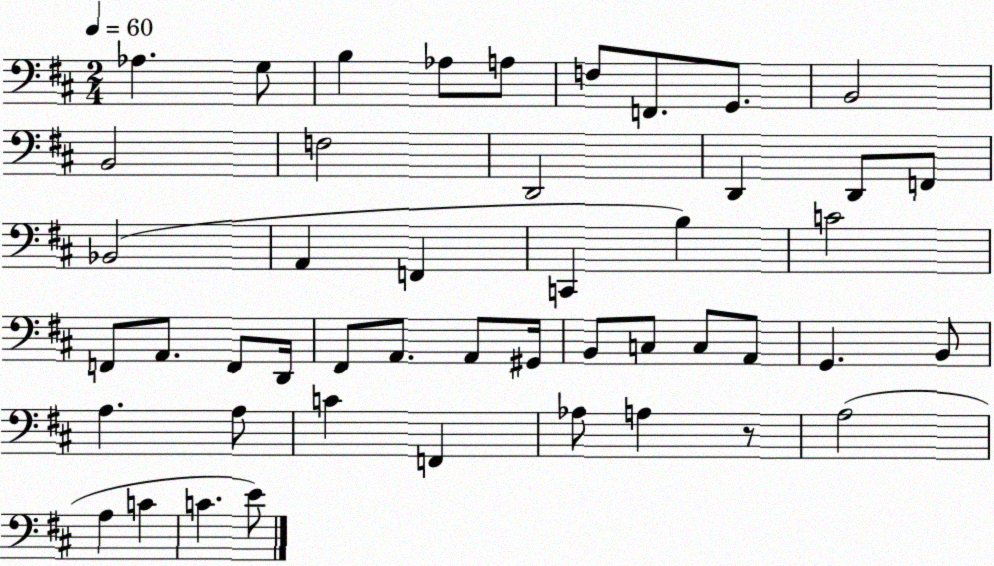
X:1
T:
M:2/4
L:1/8
Q:1/4=60
K:D clef=bass
_A,3 G, | B,2 _A, =A, | =F, =F,,3/2 G,,3/2 | B,,4 |
B,,4 | =F,4 | D,,4 | D,,2 D,, =F,, |
(_B,,4 | A,,2 =F,,2 | =C,,2 B,2) | =C4 |
=F,, A,,3/2 =F,, D,,/2 | F,, A,,3/2 A,, ^G,,/2 | B,, =C, =C, A,, | G,,3 B,, |
A,3 A, | =C2 =F,,2 | _A, =A,2 z | (A,4 |
A,2 =C2 | =C3 E) |]